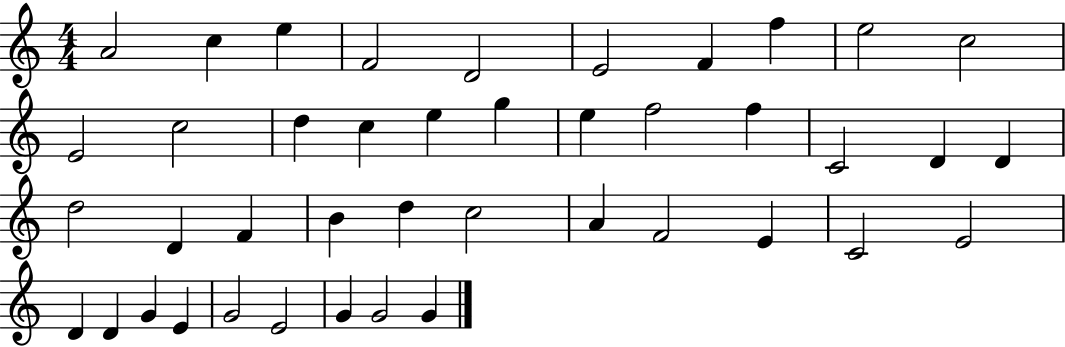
{
  \clef treble
  \numericTimeSignature
  \time 4/4
  \key c \major
  a'2 c''4 e''4 | f'2 d'2 | e'2 f'4 f''4 | e''2 c''2 | \break e'2 c''2 | d''4 c''4 e''4 g''4 | e''4 f''2 f''4 | c'2 d'4 d'4 | \break d''2 d'4 f'4 | b'4 d''4 c''2 | a'4 f'2 e'4 | c'2 e'2 | \break d'4 d'4 g'4 e'4 | g'2 e'2 | g'4 g'2 g'4 | \bar "|."
}